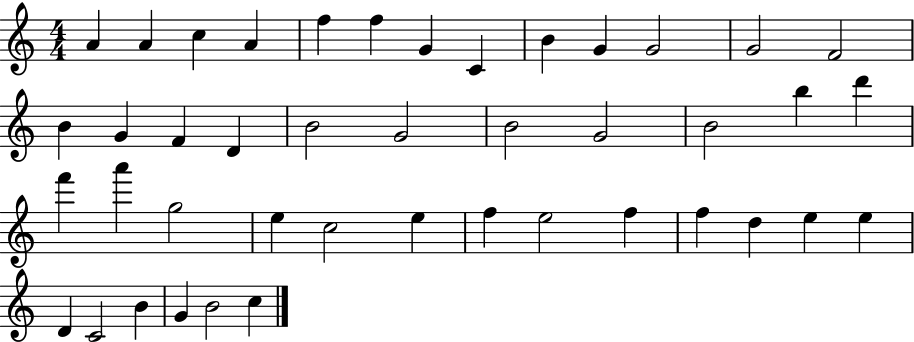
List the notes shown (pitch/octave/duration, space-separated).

A4/q A4/q C5/q A4/q F5/q F5/q G4/q C4/q B4/q G4/q G4/h G4/h F4/h B4/q G4/q F4/q D4/q B4/h G4/h B4/h G4/h B4/h B5/q D6/q F6/q A6/q G5/h E5/q C5/h E5/q F5/q E5/h F5/q F5/q D5/q E5/q E5/q D4/q C4/h B4/q G4/q B4/h C5/q